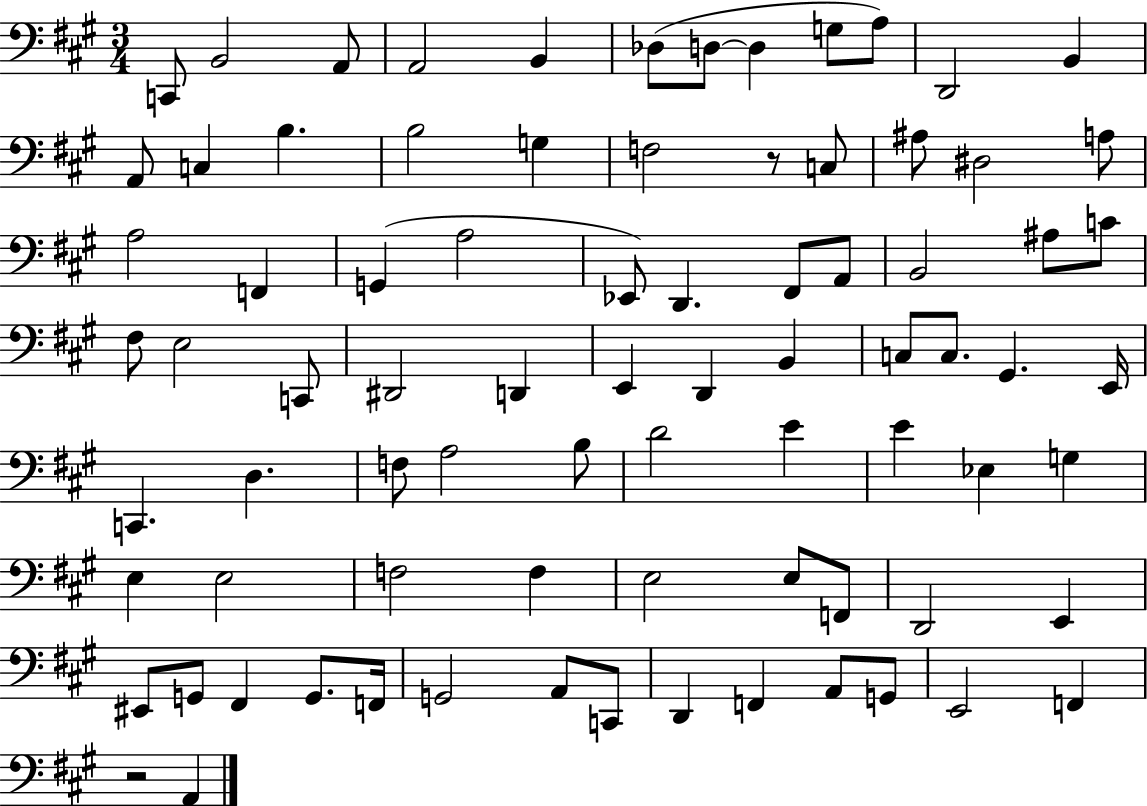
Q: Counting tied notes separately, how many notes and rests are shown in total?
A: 81